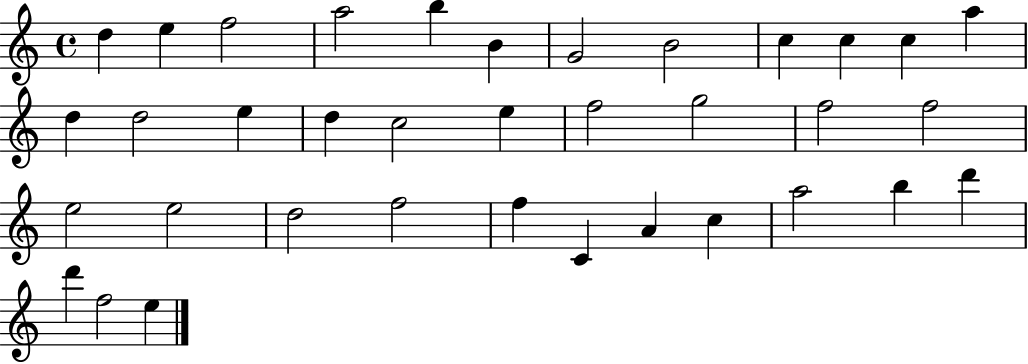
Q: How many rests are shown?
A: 0